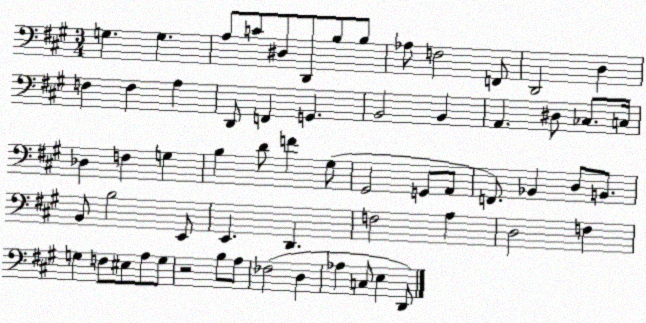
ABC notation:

X:1
T:
M:3/4
L:1/8
K:A clef=bass
=G,3 =G,3 | A, =C ^D, =D,, B, B, | _A, =F,4 =F,, | D,,4 D,2 |
=F,2 =F,2 A,2 | D,, =F,,2 =G,,3 | B,,4 B,,2 | A,,3 ^D, _C,3/2 =C,/2 |
_D,2 =F,2 =G,2 | B,2 D =F2 (G, | G,,4 =G,, A,, | =F,,3/2) _B,,2 D, =B,,3/2 |
B,, B,4 E,, | E,,3 D,,3 | =F,4 A,2 | D,4 =F,2 |
=G,2 =F, ^E, A, =G, | z4 B, A, | (_F,4 D,2 | _A,2 =C, E,2 D,,) |]